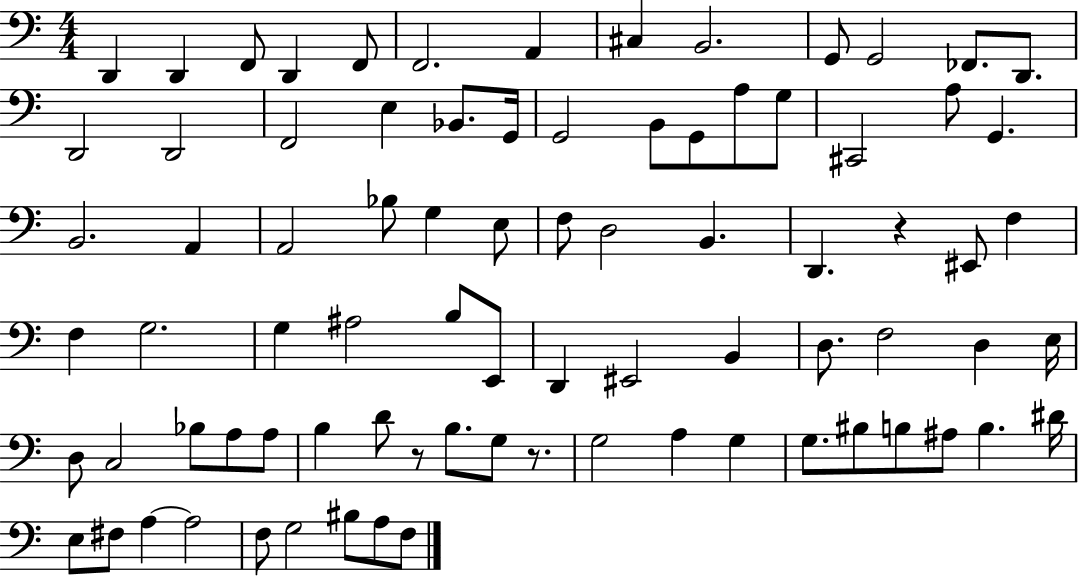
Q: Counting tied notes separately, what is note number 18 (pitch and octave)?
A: Bb2